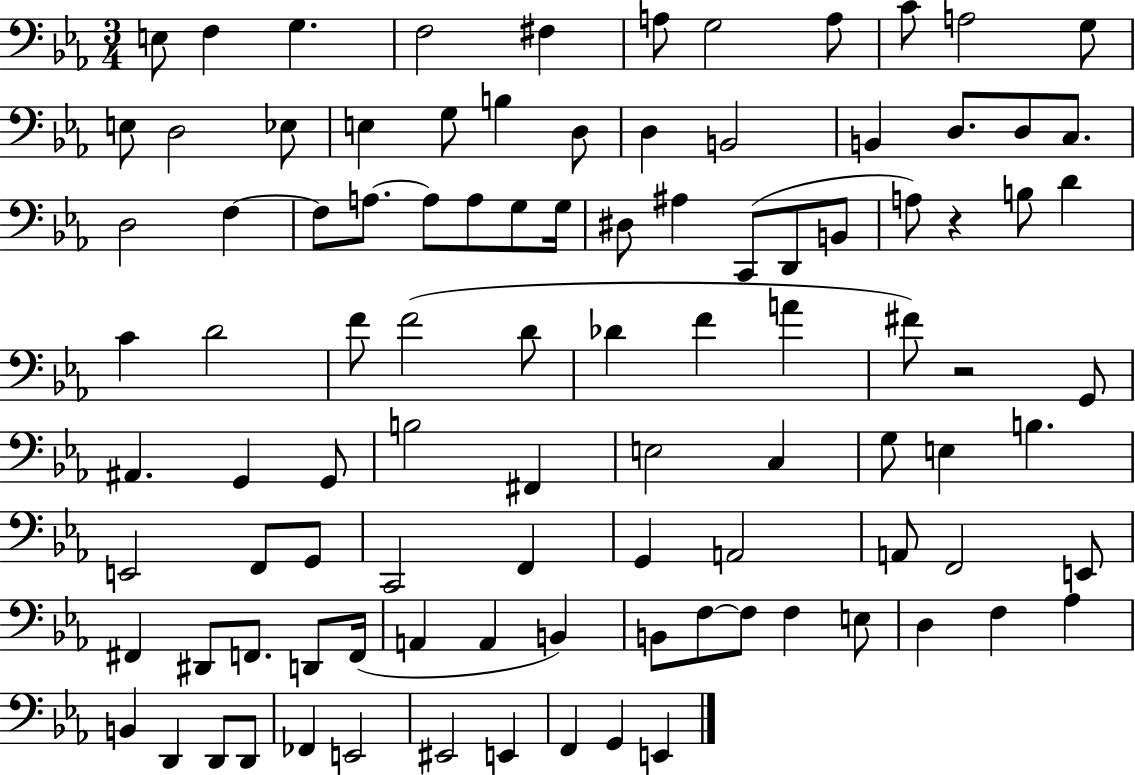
X:1
T:
M:3/4
L:1/8
K:Eb clef=bass
=E, F,2 G,3 | F,4 ^F,2 | =A, G,4 =A, | C =A,4 G, |
=E, D,4 _E, | =E,2 G, =B,2 D, | D,2 =B,,4 | =B,,2 D,3/2 D, C,3/2 |
D,4 F,2- | F, =A,3/2- =A, =A, G, G,/2 | ^D, ^A,2 (C,, =D,, =B,, | =A,) z2 =B, D2 |
C2 D4 | F (F4 D | _D2 F2 =A2 | ^F) z4 G,, |
^A,,3 G,,2 G,, | =B,4 ^F,,2 | =E,4 C,2 | G, =E,2 =B,3 |
=E,,4 F,, G,, | C,,4 F,,2 | G,,2 =A,,4 | =A,, F,,4 =E,, |
^F,,2 ^D,, =F,,3/2 =D,, (=F,,/2 | =A,,2 =A,,2 =B,,2) | =B,, F,- F, F,2 =E, | D,2 F,2 A,2 |
=B,,2 D,,2 D,, D,, | _F,,2 =E,,4 | ^E,,4 =E,,2 | F,,2 G,,2 =E,,2 |]